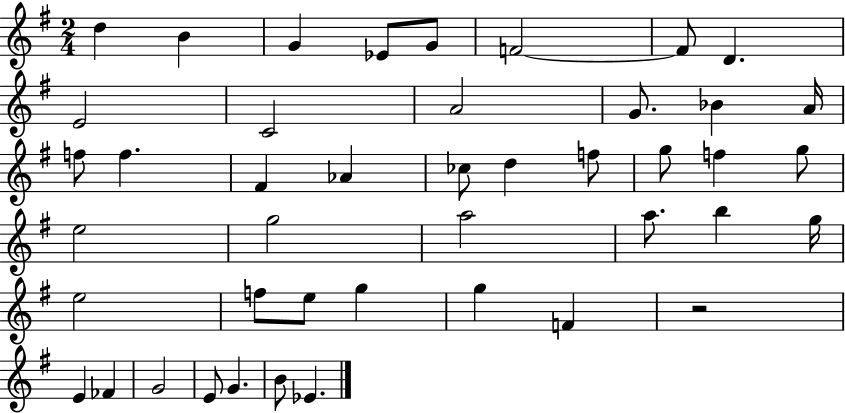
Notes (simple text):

D5/q B4/q G4/q Eb4/e G4/e F4/h F4/e D4/q. E4/h C4/h A4/h G4/e. Bb4/q A4/s F5/e F5/q. F#4/q Ab4/q Cb5/e D5/q F5/e G5/e F5/q G5/e E5/h G5/h A5/h A5/e. B5/q G5/s E5/h F5/e E5/e G5/q G5/q F4/q R/h E4/q Fb4/q G4/h E4/e G4/q. B4/e Eb4/q.